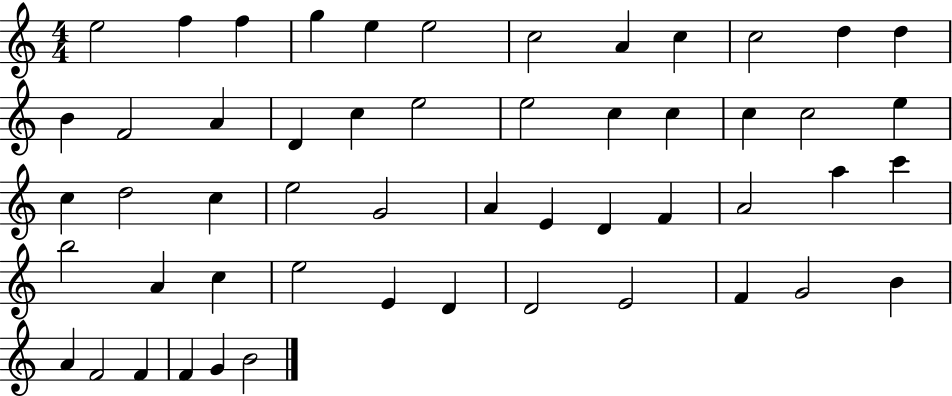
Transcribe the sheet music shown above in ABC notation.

X:1
T:
M:4/4
L:1/8
K:C
e4 f2 f2 | g2 e2 e4 | c4 A2 c2 | c4 d2 d2 |
B2 F4 A2 | D2 c2 e4 | e4 c2 c2 | c2 c4 e2 |
c2 d4 c2 | e4 G4 | A2 E2 D2 F2 | A4 a2 c'2 |
b4 A2 c2 | e4 E2 D2 | D4 E4 | F2 G4 B2 |
A2 F4 F2 | F2 G2 B4 |]